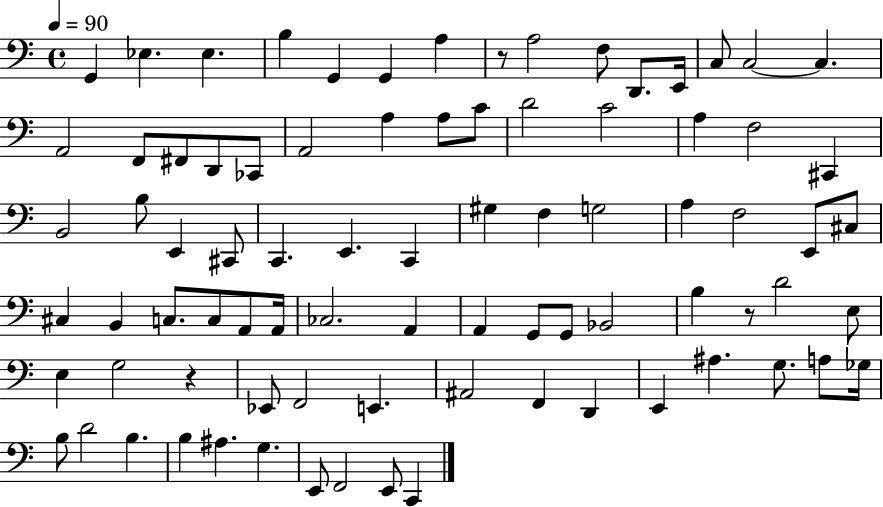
G2/q Eb3/q. Eb3/q. B3/q G2/q G2/q A3/q R/e A3/h F3/e D2/e. E2/s C3/e C3/h C3/q. A2/h F2/e F#2/e D2/e Cb2/e A2/h A3/q A3/e C4/e D4/h C4/h A3/q F3/h C#2/q B2/h B3/e E2/q C#2/e C2/q. E2/q. C2/q G#3/q F3/q G3/h A3/q F3/h E2/e C#3/e C#3/q B2/q C3/e. C3/e A2/e A2/s Cb3/h. A2/q A2/q G2/e G2/e Bb2/h B3/q R/e D4/h E3/e E3/q G3/h R/q Eb2/e F2/h E2/q. A#2/h F2/q D2/q E2/q A#3/q. G3/e. A3/e Gb3/s B3/e D4/h B3/q. B3/q A#3/q. G3/q. E2/e F2/h E2/e C2/q